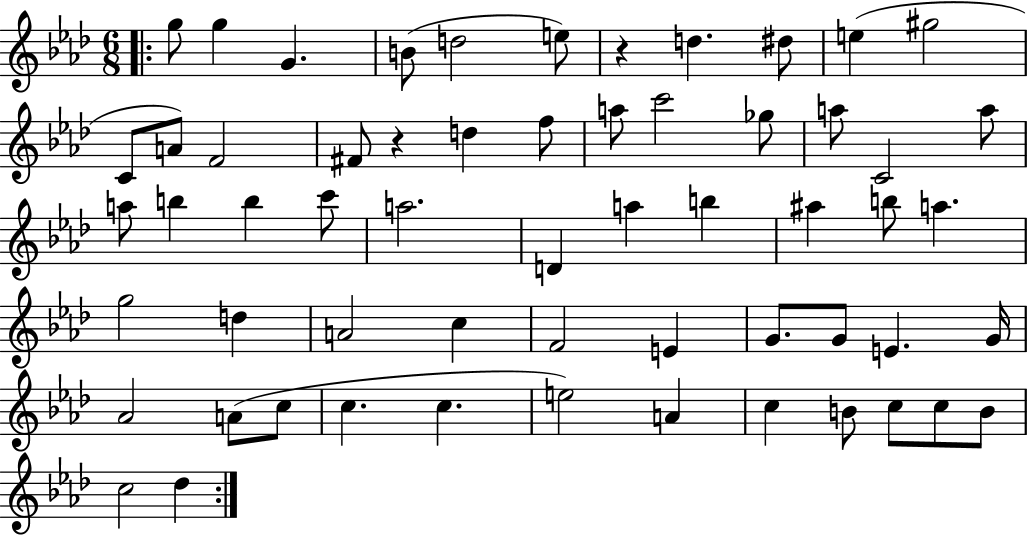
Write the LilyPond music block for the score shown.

{
  \clef treble
  \numericTimeSignature
  \time 6/8
  \key aes \major
  \repeat volta 2 { \bar ".|:" g''8 g''4 g'4. | b'8( d''2 e''8) | r4 d''4. dis''8 | e''4( gis''2 | \break c'8 a'8) f'2 | fis'8 r4 d''4 f''8 | a''8 c'''2 ges''8 | a''8 c'2 a''8 | \break a''8 b''4 b''4 c'''8 | a''2. | d'4 a''4 b''4 | ais''4 b''8 a''4. | \break g''2 d''4 | a'2 c''4 | f'2 e'4 | g'8. g'8 e'4. g'16 | \break aes'2 a'8( c''8 | c''4. c''4. | e''2) a'4 | c''4 b'8 c''8 c''8 b'8 | \break c''2 des''4 | }
}